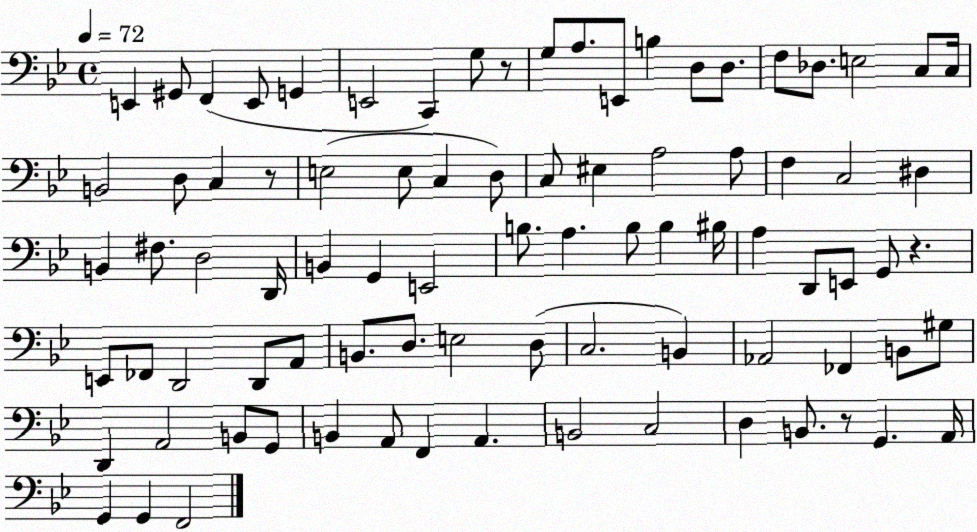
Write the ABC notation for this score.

X:1
T:
M:C
L:1/8
Q:1/4=72
K:Bb clef=bass
=E,,2 ^G,, (F,,2 =E,, =G,,2 | =E,,4 C,,2) G, z | G, A,3/2 =E,, =B,2 D, D,3/2 | F, _D,3/2 =E,4 C, C,/2 |
=B,,4 D, C,2 z | (=E,4 =E, C,2 D,) | C, ^E,2 A,4 A, | F,2 C,4 ^D,2 |
=B,,2 ^F,3/2 D,4 D,,/2 | =B,,2 G,,2 =E,,4 | =B,3/2 A,3 =B, =B,2 ^B,/2 | A,2 D,, =E,, G,, z3 |
=E,, _F,, D,,4 D,, A,, | =B,,3/2 D,3/2 =E,4 (D, | C,6 =B,,2) | _A,,4 _F,,2 =B,, ^G, |
D,,2 A,,4 =B,, G,, | =B,,2 A,, F,,2 A,,3 | =B,,4 C,4 | D,2 =B,,3/2 z G,,3 A,,/2 |
G,,2 G,,2 F,,4 |]